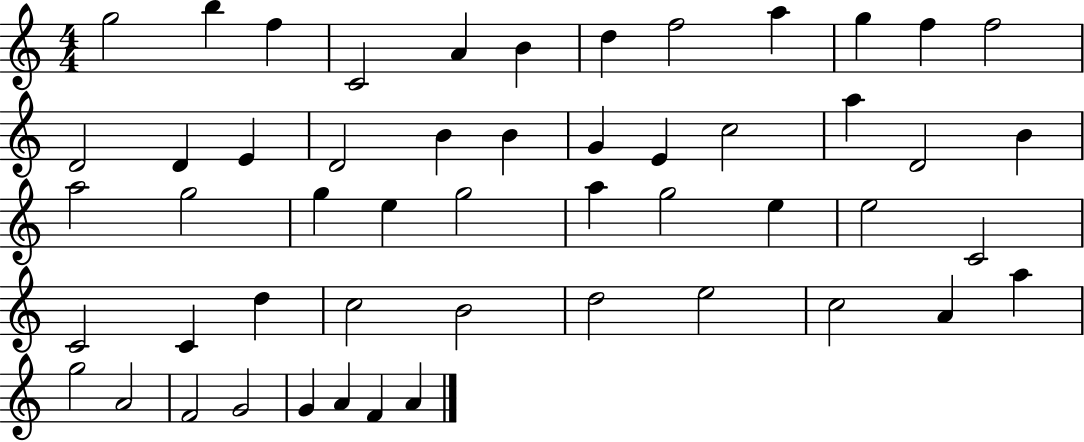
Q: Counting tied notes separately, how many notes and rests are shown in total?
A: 52